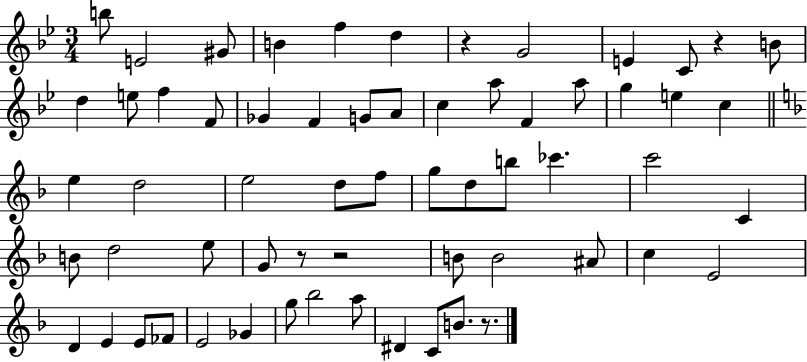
{
  \clef treble
  \numericTimeSignature
  \time 3/4
  \key bes \major
  b''8 e'2 gis'8 | b'4 f''4 d''4 | r4 g'2 | e'4 c'8 r4 b'8 | \break d''4 e''8 f''4 f'8 | ges'4 f'4 g'8 a'8 | c''4 a''8 f'4 a''8 | g''4 e''4 c''4 | \break \bar "||" \break \key d \minor e''4 d''2 | e''2 d''8 f''8 | g''8 d''8 b''8 ces'''4. | c'''2 c'4 | \break b'8 d''2 e''8 | g'8 r8 r2 | b'8 b'2 ais'8 | c''4 e'2 | \break d'4 e'4 e'8 fes'8 | e'2 ges'4 | g''8 bes''2 a''8 | dis'4 c'8 b'8. r8. | \break \bar "|."
}